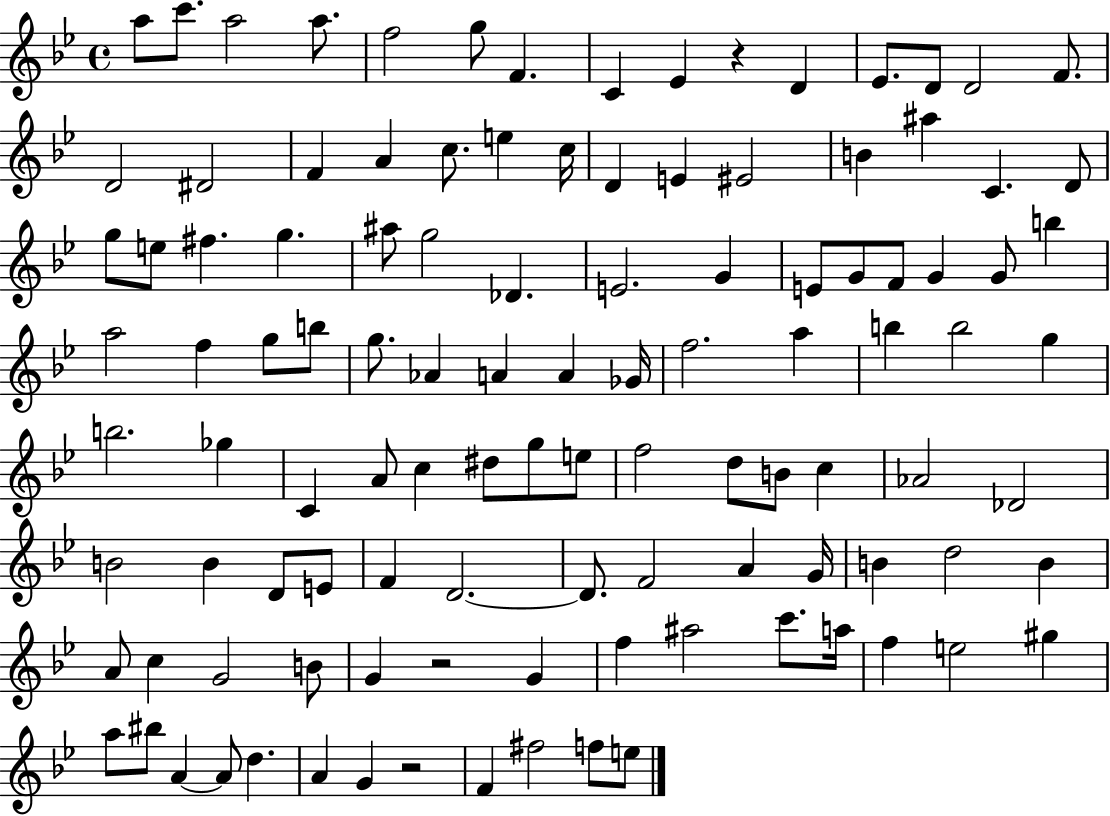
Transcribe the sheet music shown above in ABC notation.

X:1
T:
M:C
L:1/8
K:Bb
a c'3/2 a4 a3/2 | f4 g F3 | C2 E2 z2 D2 | E3/2 D D4 F3/2 |
D4 ^D4 | F2 A2 c3/2 =e2 c/2 | D2 =E2 ^E4 | =B2 ^a2 C3 D |
g =e ^f3 g3 | ^a g4 _D3 | =E6 G2 | =E G F G2 G =b2 |
a4 f2 g =b | g3/2 _A2 =A2 =A2 _G/2 | f6 a2 | =b2 =b4 g2 |
=b6 _g2 | C2 A c2 ^d g =e | f4 d =B c2 | _A4 _D4 |
=B4 =B2 D =E | F2 D6- | D3/2 F4 A2 G/2 | =B2 d4 =B2 |
A c2 G4 =B | G2 z4 G2 | f2 ^a4 c'3/2 =a/2 | f2 =e4 ^g2 |
a ^b A2- A d3 | A2 G2 z4 | F2 ^f4 =f =e |]